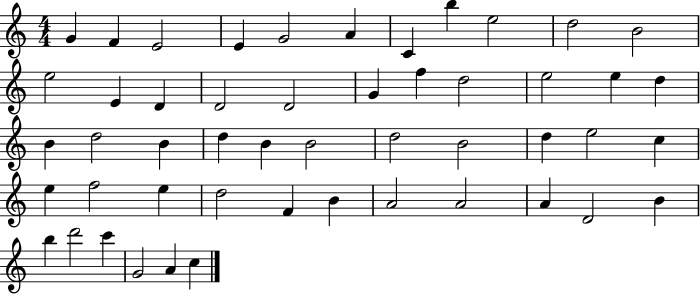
G4/q F4/q E4/h E4/q G4/h A4/q C4/q B5/q E5/h D5/h B4/h E5/h E4/q D4/q D4/h D4/h G4/q F5/q D5/h E5/h E5/q D5/q B4/q D5/h B4/q D5/q B4/q B4/h D5/h B4/h D5/q E5/h C5/q E5/q F5/h E5/q D5/h F4/q B4/q A4/h A4/h A4/q D4/h B4/q B5/q D6/h C6/q G4/h A4/q C5/q